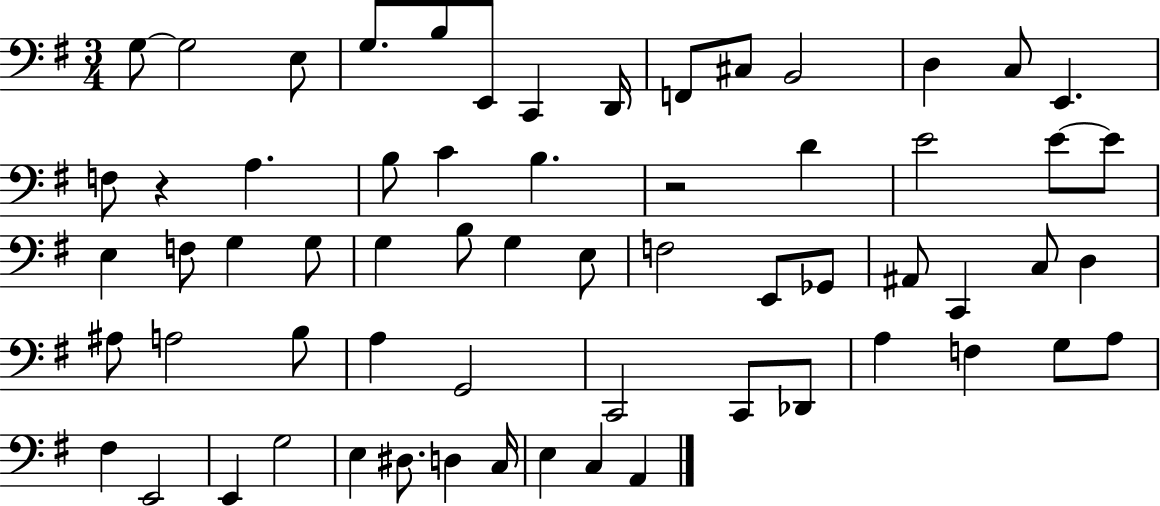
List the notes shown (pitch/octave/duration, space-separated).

G3/e G3/h E3/e G3/e. B3/e E2/e C2/q D2/s F2/e C#3/e B2/h D3/q C3/e E2/q. F3/e R/q A3/q. B3/e C4/q B3/q. R/h D4/q E4/h E4/e E4/e E3/q F3/e G3/q G3/e G3/q B3/e G3/q E3/e F3/h E2/e Gb2/e A#2/e C2/q C3/e D3/q A#3/e A3/h B3/e A3/q G2/h C2/h C2/e Db2/e A3/q F3/q G3/e A3/e F#3/q E2/h E2/q G3/h E3/q D#3/e. D3/q C3/s E3/q C3/q A2/q